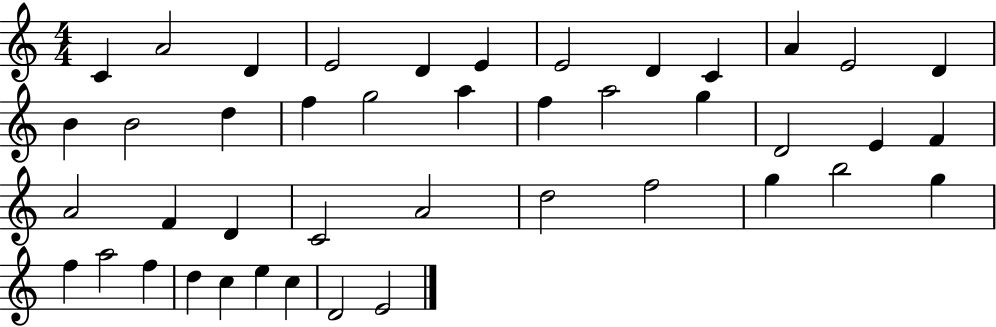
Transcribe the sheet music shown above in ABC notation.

X:1
T:
M:4/4
L:1/8
K:C
C2 A4 D2 | E4 D2 E2 | E4 D2 C2 | A2 E4 D2 |
B2 B4 d2 | f2 g4 a2 | f2 a4 g2 | D4 E2 F2 |
A4 F2 D2 | C4 A4 | d4 f4 | g2 b4 g2 |
f2 a4 f2 | d2 c2 e2 c2 | D4 E4 |]